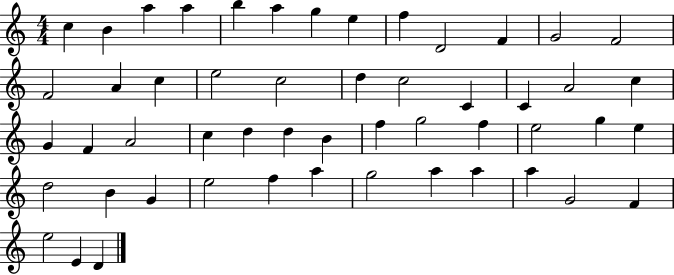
{
  \clef treble
  \numericTimeSignature
  \time 4/4
  \key c \major
  c''4 b'4 a''4 a''4 | b''4 a''4 g''4 e''4 | f''4 d'2 f'4 | g'2 f'2 | \break f'2 a'4 c''4 | e''2 c''2 | d''4 c''2 c'4 | c'4 a'2 c''4 | \break g'4 f'4 a'2 | c''4 d''4 d''4 b'4 | f''4 g''2 f''4 | e''2 g''4 e''4 | \break d''2 b'4 g'4 | e''2 f''4 a''4 | g''2 a''4 a''4 | a''4 g'2 f'4 | \break e''2 e'4 d'4 | \bar "|."
}